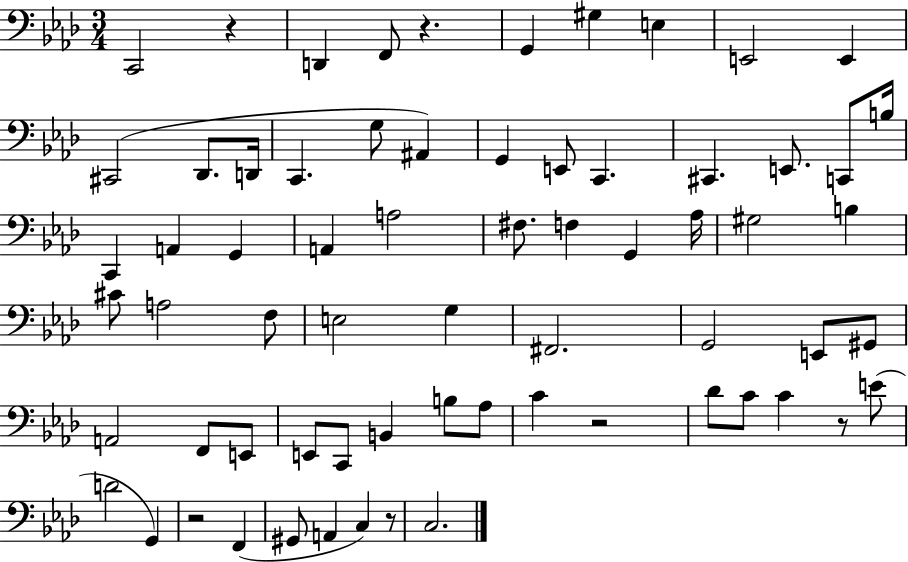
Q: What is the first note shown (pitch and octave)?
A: C2